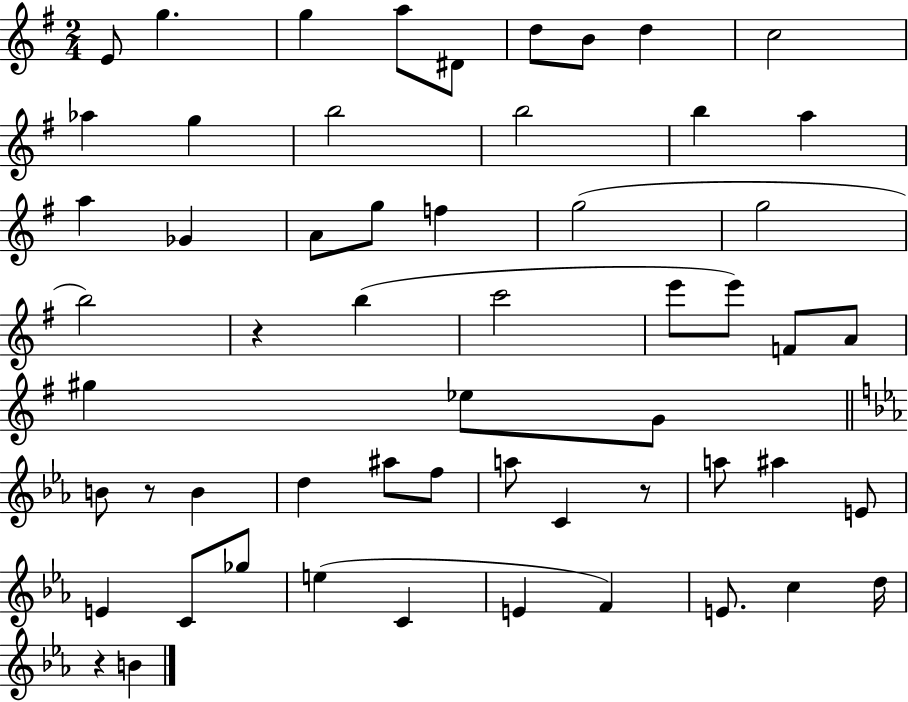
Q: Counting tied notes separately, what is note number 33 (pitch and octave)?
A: B4